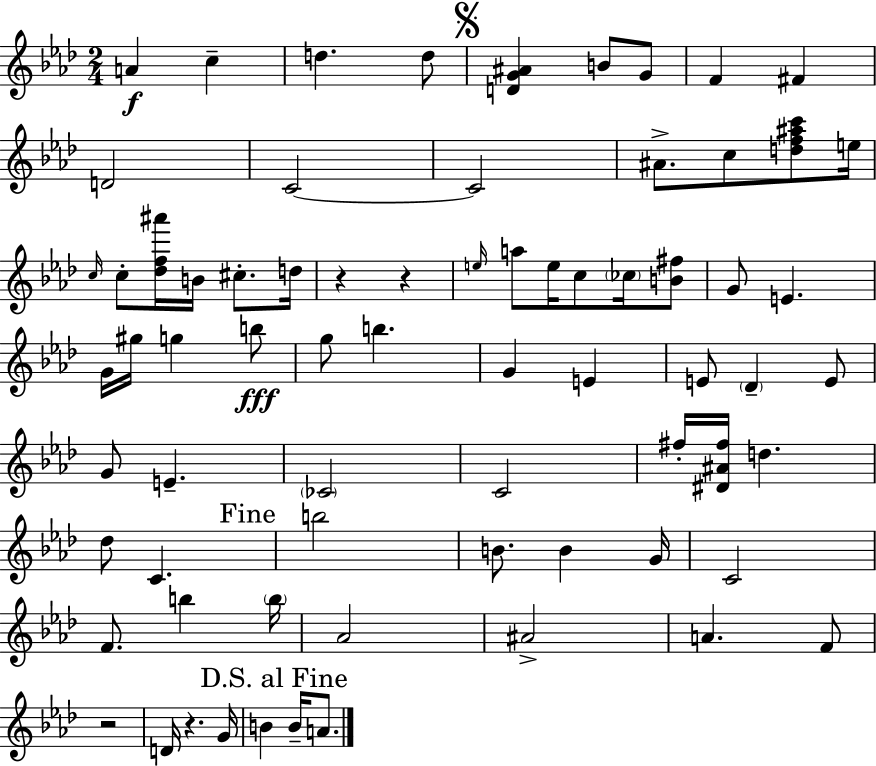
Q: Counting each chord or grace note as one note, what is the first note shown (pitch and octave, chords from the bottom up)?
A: A4